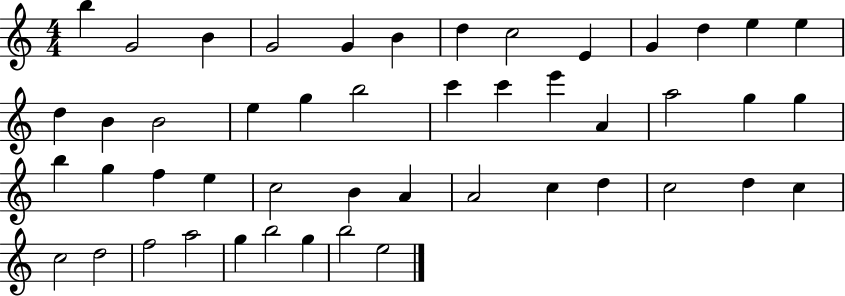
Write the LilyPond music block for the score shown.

{
  \clef treble
  \numericTimeSignature
  \time 4/4
  \key c \major
  b''4 g'2 b'4 | g'2 g'4 b'4 | d''4 c''2 e'4 | g'4 d''4 e''4 e''4 | \break d''4 b'4 b'2 | e''4 g''4 b''2 | c'''4 c'''4 e'''4 a'4 | a''2 g''4 g''4 | \break b''4 g''4 f''4 e''4 | c''2 b'4 a'4 | a'2 c''4 d''4 | c''2 d''4 c''4 | \break c''2 d''2 | f''2 a''2 | g''4 b''2 g''4 | b''2 e''2 | \break \bar "|."
}